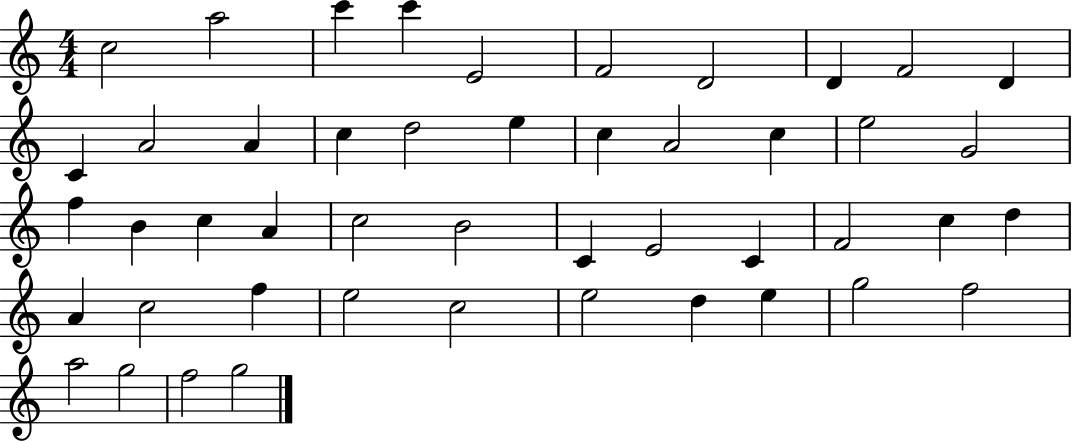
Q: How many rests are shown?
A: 0